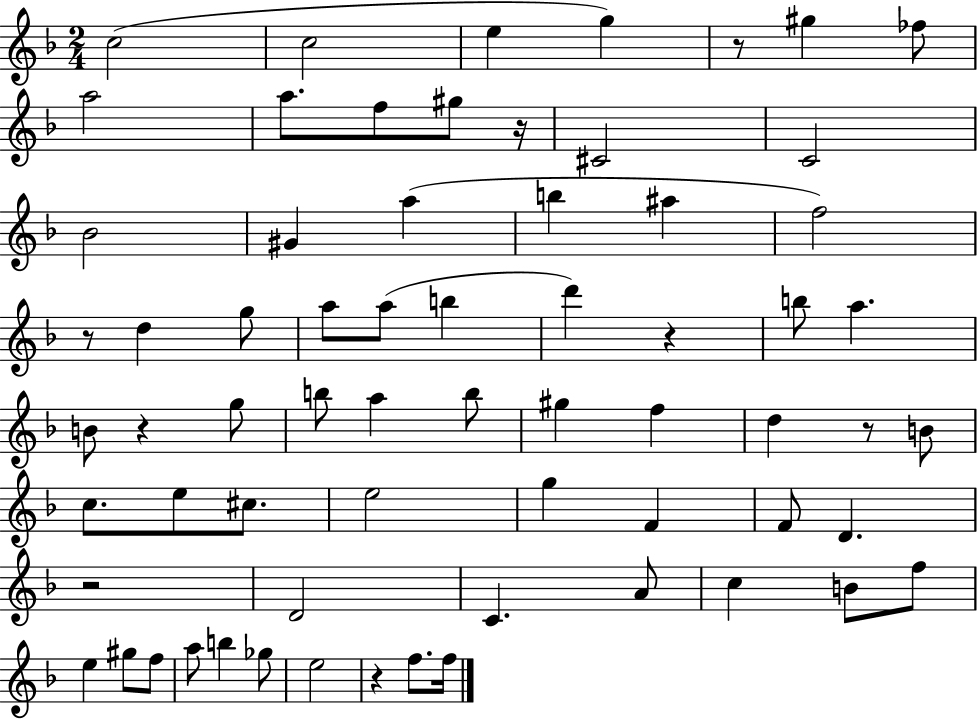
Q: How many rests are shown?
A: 8